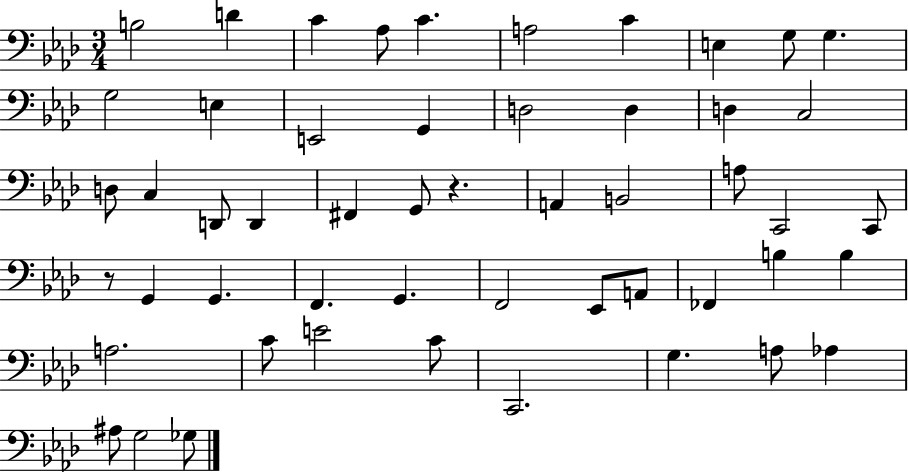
B3/h D4/q C4/q Ab3/e C4/q. A3/h C4/q E3/q G3/e G3/q. G3/h E3/q E2/h G2/q D3/h D3/q D3/q C3/h D3/e C3/q D2/e D2/q F#2/q G2/e R/q. A2/q B2/h A3/e C2/h C2/e R/e G2/q G2/q. F2/q. G2/q. F2/h Eb2/e A2/e Fb2/q B3/q B3/q A3/h. C4/e E4/h C4/e C2/h. G3/q. A3/e Ab3/q A#3/e G3/h Gb3/e